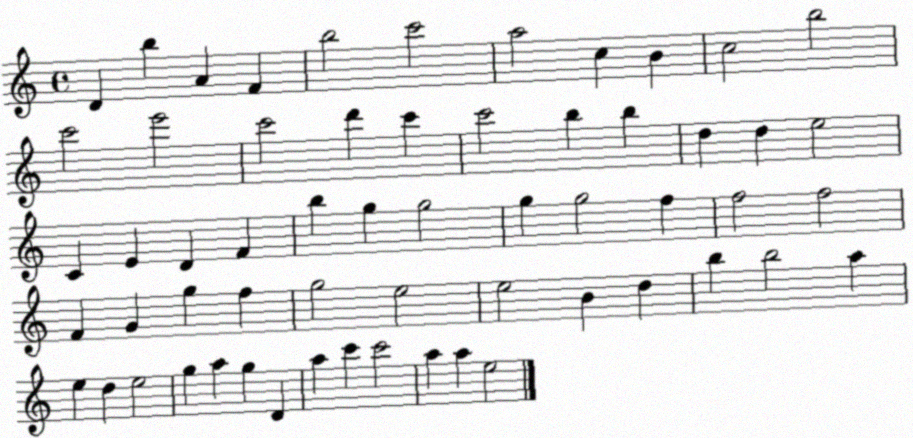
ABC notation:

X:1
T:
M:C
L:1/8
K:C
D2 b2 A2 F2 | b4 c'4 | a4 c2 B2 | c4 b4 |
c'4 e'4 | c'4 d'2 c'2 | c'4 b2 b2 | d2 d2 e4 |
C2 E2 D2 F2 | b2 g2 g4 | g2 g4 f2 | f4 f4 |
F2 G2 g2 f2 | g4 e4 | e4 B2 d2 | b2 b4 a2 |
e2 d2 e4 | g2 a2 g2 D2 | a2 c'2 c'4 | a2 a2 e4 |]